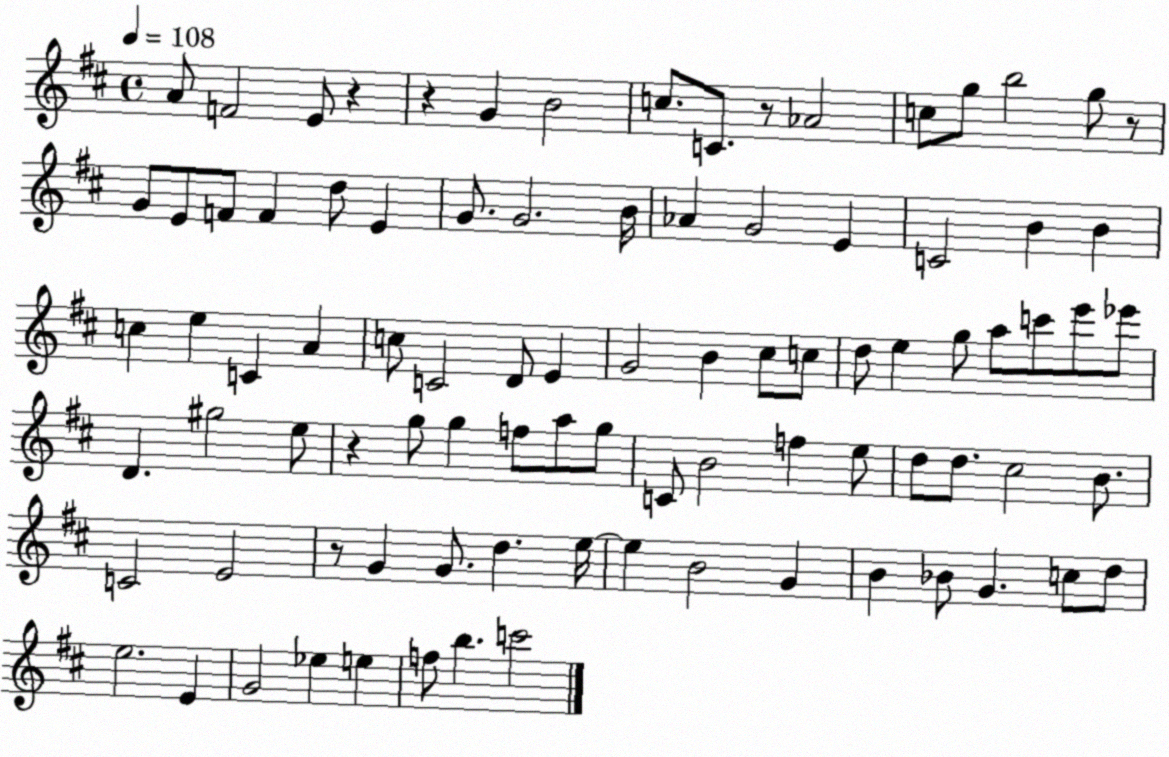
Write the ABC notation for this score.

X:1
T:
M:C
L:1/8
Q:1/4=108
K:D
A =F4 E z2 | z2 G2 B4 | =c3/2 =C3/2 z _A4 | =c g b4 g z |
G E =F =F2 d E2 | G3/2 G6 B/2 | _A2 G4 E2 | =C4 B2 B2 |
=c2 e2 =C2 A2 | =c =C4 D E2 | G4 B2 c =c | d e2 g a =c' e' _e' |
D3 ^g4 e | z2 g g2 =f a g | =C B4 =f2 e | d d3/2 c4 B3/2 |
=C4 E4 | z G2 G3/2 d3 e/2- | e2 B4 G2 | B2 _B G3 =c d |
e6 E2 | G4 _e2 =e2 | =f b3 =c'4 |]